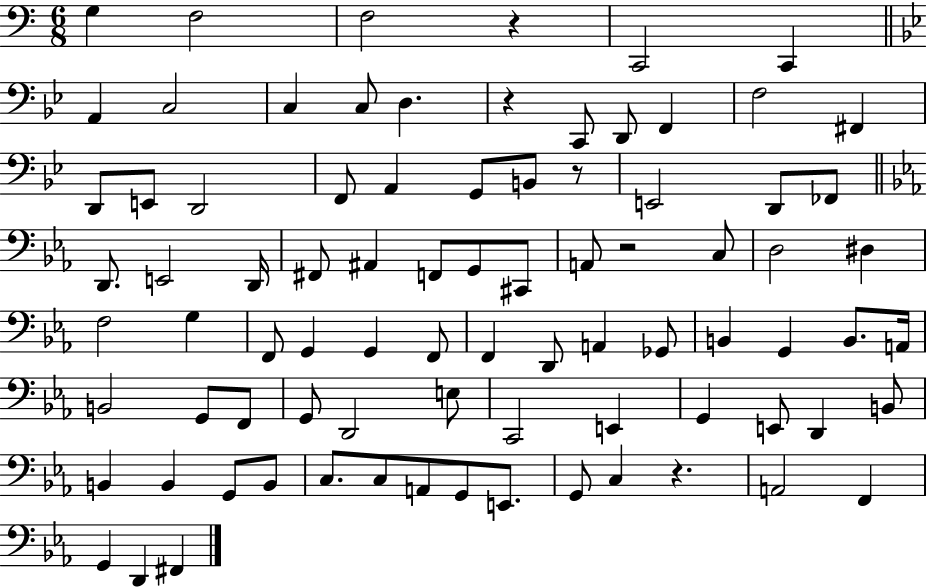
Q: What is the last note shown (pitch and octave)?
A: F#2